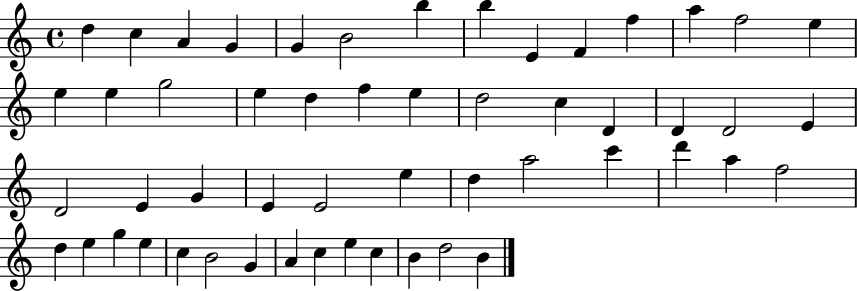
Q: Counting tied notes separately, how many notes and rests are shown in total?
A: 53